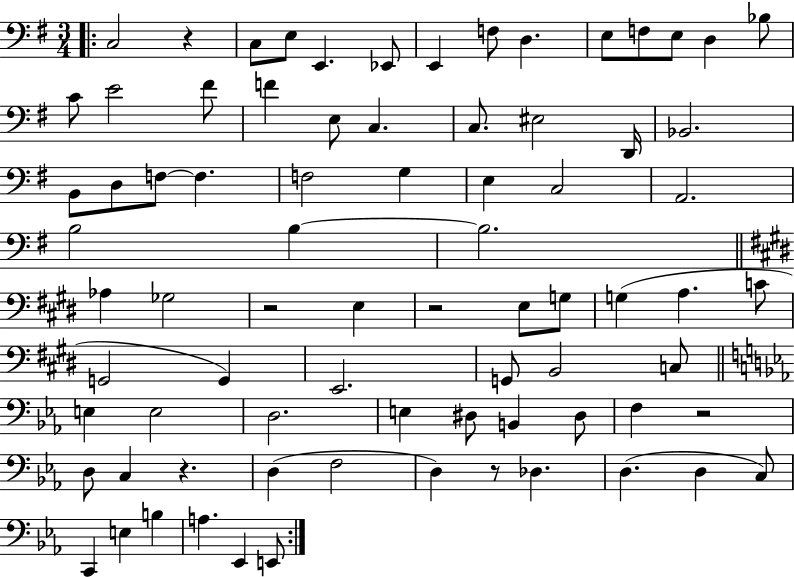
C3/h R/q C3/e E3/e E2/q. Eb2/e E2/q F3/e D3/q. E3/e F3/e E3/e D3/q Bb3/e C4/e E4/h F#4/e F4/q E3/e C3/q. C3/e. E#3/h D2/s Bb2/h. B2/e D3/e F3/e F3/q. F3/h G3/q E3/q C3/h A2/h. B3/h B3/q B3/h. Ab3/q Gb3/h R/h E3/q R/h E3/e G3/e G3/q A3/q. C4/e G2/h G2/q E2/h. G2/e B2/h C3/e E3/q E3/h D3/h. E3/q D#3/e B2/q D#3/e F3/q R/h D3/e C3/q R/q. D3/q F3/h D3/q R/e Db3/q. D3/q. D3/q C3/e C2/q E3/q B3/q A3/q. Eb2/q E2/e